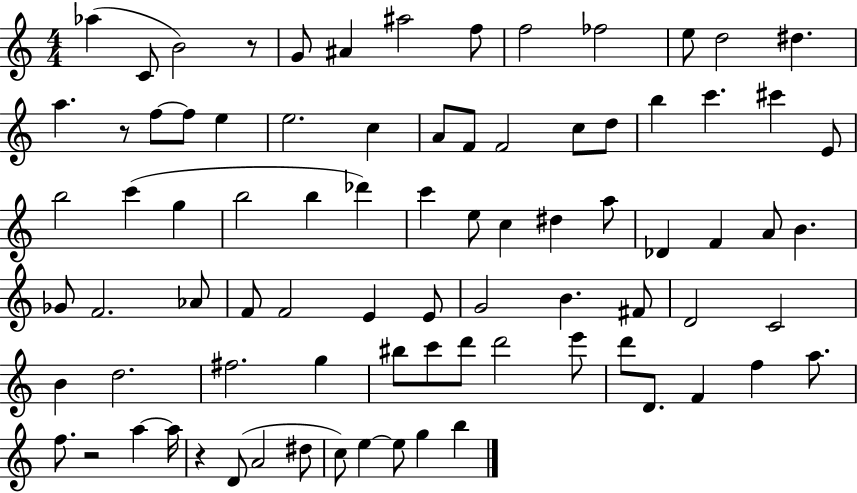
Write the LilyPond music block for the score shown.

{
  \clef treble
  \numericTimeSignature
  \time 4/4
  \key c \major
  aes''4( c'8 b'2) r8 | g'8 ais'4 ais''2 f''8 | f''2 fes''2 | e''8 d''2 dis''4. | \break a''4. r8 f''8~ f''8 e''4 | e''2. c''4 | a'8 f'8 f'2 c''8 d''8 | b''4 c'''4. cis'''4 e'8 | \break b''2 c'''4( g''4 | b''2 b''4 des'''4) | c'''4 e''8 c''4 dis''4 a''8 | des'4 f'4 a'8 b'4. | \break ges'8 f'2. aes'8 | f'8 f'2 e'4 e'8 | g'2 b'4. fis'8 | d'2 c'2 | \break b'4 d''2. | fis''2. g''4 | bis''8 c'''8 d'''8 d'''2 e'''8 | d'''8 d'8. f'4 f''4 a''8. | \break f''8. r2 a''4~ a''16 | r4 d'8( a'2 dis''8 | c''8) e''4~ e''8 g''4 b''4 | \bar "|."
}